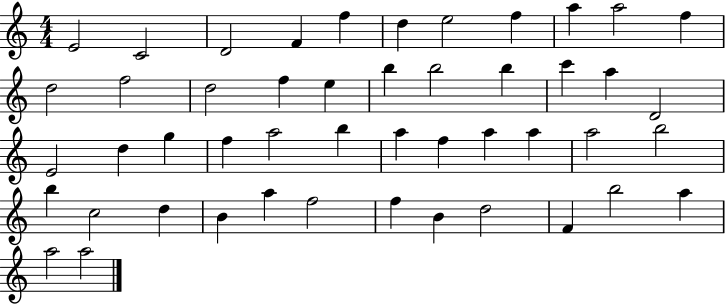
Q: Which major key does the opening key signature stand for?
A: C major